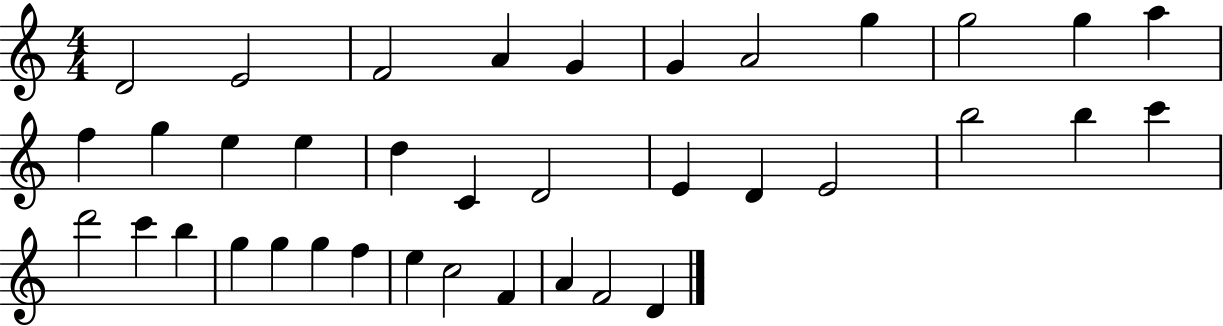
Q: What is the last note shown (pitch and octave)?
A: D4